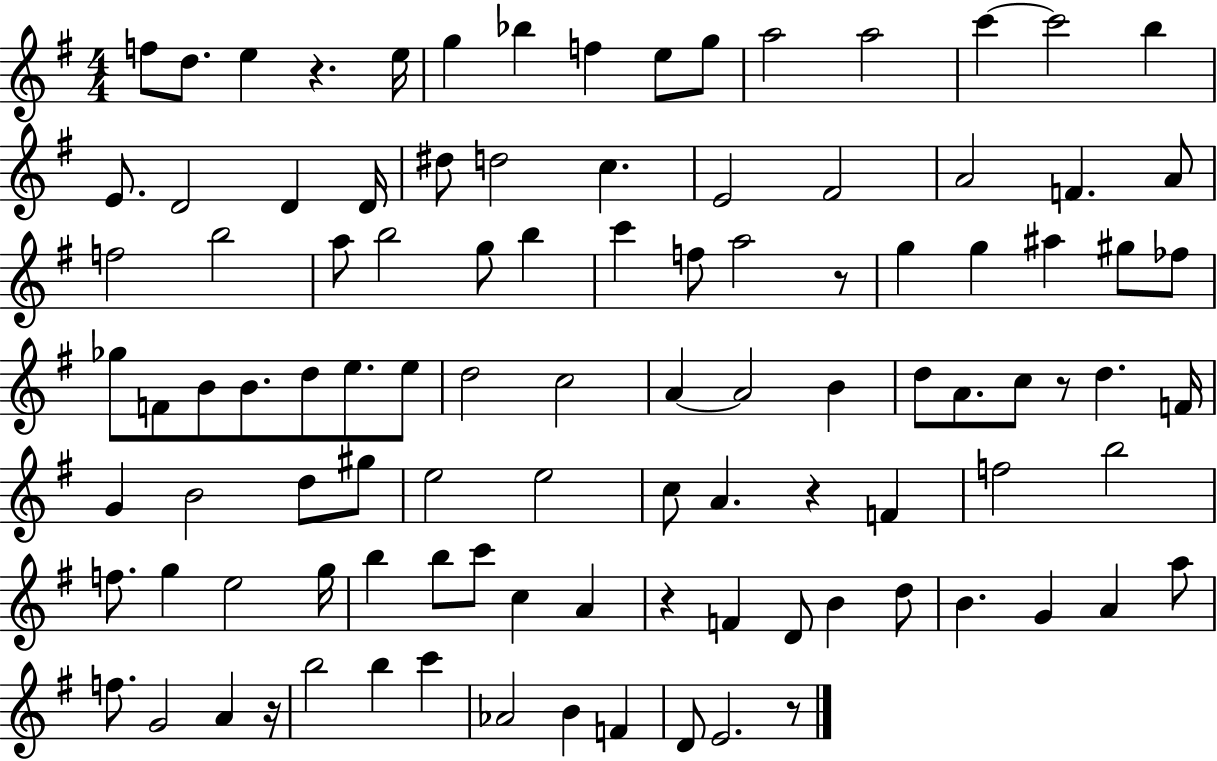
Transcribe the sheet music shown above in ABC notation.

X:1
T:
M:4/4
L:1/8
K:G
=f d3/2 e2 z3 e/2 | g2 _b2 =f2 e g | a4 a4 | c'2- c'4 b2 |
E3/2 D4 D2 D/2 | ^d =d4 c3 | E4 F4 | A4 =F3 A |
=f4 b4 | a b4 g b2 | c'2 =f a4 z | g2 g2 ^a2 ^g _f |
_g =F B B3/2 d e3/2 e | d4 c4 | A2- A4 B2 | d A3/2 c z d3 =F/2 |
G2 B4 d ^g | e4 e4 | c A3 z2 =F2 | =f4 b4 |
=f3/2 g2 e4 g/2 | b2 b c' c2 A2 | z2 =F2 D B2 d | B3 G2 A2 a |
=f3/2 G4 A2 z/2 | b4 b2 c'2 | _A4 B2 =F2 | D E6 z |]